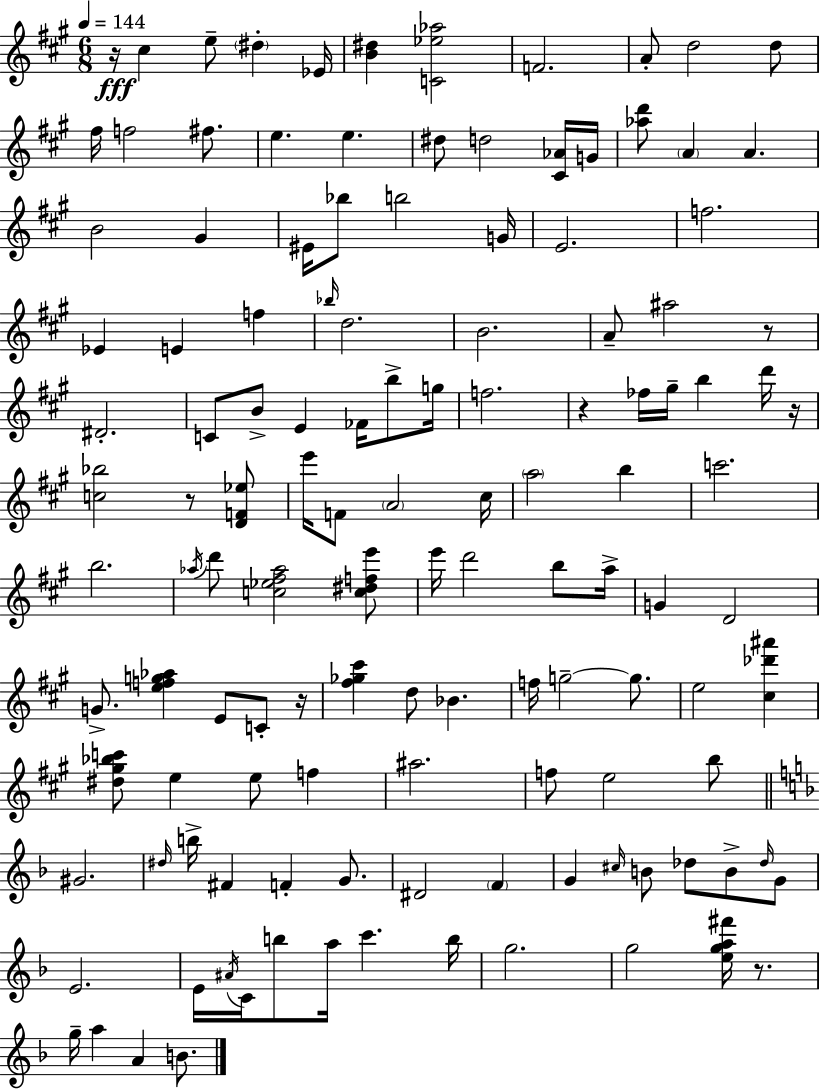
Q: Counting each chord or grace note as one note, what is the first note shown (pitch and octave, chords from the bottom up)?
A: C#5